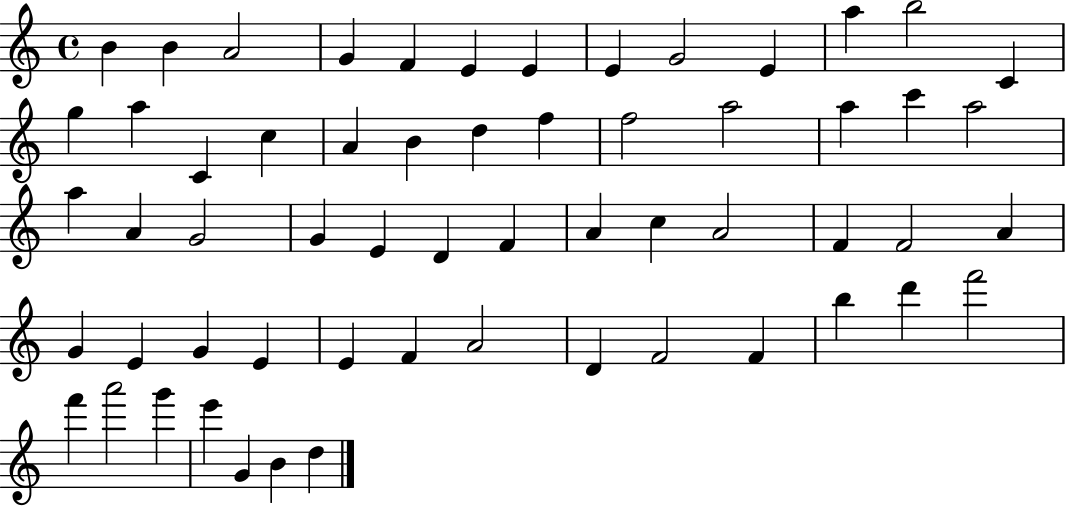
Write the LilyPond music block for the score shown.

{
  \clef treble
  \time 4/4
  \defaultTimeSignature
  \key c \major
  b'4 b'4 a'2 | g'4 f'4 e'4 e'4 | e'4 g'2 e'4 | a''4 b''2 c'4 | \break g''4 a''4 c'4 c''4 | a'4 b'4 d''4 f''4 | f''2 a''2 | a''4 c'''4 a''2 | \break a''4 a'4 g'2 | g'4 e'4 d'4 f'4 | a'4 c''4 a'2 | f'4 f'2 a'4 | \break g'4 e'4 g'4 e'4 | e'4 f'4 a'2 | d'4 f'2 f'4 | b''4 d'''4 f'''2 | \break f'''4 a'''2 g'''4 | e'''4 g'4 b'4 d''4 | \bar "|."
}